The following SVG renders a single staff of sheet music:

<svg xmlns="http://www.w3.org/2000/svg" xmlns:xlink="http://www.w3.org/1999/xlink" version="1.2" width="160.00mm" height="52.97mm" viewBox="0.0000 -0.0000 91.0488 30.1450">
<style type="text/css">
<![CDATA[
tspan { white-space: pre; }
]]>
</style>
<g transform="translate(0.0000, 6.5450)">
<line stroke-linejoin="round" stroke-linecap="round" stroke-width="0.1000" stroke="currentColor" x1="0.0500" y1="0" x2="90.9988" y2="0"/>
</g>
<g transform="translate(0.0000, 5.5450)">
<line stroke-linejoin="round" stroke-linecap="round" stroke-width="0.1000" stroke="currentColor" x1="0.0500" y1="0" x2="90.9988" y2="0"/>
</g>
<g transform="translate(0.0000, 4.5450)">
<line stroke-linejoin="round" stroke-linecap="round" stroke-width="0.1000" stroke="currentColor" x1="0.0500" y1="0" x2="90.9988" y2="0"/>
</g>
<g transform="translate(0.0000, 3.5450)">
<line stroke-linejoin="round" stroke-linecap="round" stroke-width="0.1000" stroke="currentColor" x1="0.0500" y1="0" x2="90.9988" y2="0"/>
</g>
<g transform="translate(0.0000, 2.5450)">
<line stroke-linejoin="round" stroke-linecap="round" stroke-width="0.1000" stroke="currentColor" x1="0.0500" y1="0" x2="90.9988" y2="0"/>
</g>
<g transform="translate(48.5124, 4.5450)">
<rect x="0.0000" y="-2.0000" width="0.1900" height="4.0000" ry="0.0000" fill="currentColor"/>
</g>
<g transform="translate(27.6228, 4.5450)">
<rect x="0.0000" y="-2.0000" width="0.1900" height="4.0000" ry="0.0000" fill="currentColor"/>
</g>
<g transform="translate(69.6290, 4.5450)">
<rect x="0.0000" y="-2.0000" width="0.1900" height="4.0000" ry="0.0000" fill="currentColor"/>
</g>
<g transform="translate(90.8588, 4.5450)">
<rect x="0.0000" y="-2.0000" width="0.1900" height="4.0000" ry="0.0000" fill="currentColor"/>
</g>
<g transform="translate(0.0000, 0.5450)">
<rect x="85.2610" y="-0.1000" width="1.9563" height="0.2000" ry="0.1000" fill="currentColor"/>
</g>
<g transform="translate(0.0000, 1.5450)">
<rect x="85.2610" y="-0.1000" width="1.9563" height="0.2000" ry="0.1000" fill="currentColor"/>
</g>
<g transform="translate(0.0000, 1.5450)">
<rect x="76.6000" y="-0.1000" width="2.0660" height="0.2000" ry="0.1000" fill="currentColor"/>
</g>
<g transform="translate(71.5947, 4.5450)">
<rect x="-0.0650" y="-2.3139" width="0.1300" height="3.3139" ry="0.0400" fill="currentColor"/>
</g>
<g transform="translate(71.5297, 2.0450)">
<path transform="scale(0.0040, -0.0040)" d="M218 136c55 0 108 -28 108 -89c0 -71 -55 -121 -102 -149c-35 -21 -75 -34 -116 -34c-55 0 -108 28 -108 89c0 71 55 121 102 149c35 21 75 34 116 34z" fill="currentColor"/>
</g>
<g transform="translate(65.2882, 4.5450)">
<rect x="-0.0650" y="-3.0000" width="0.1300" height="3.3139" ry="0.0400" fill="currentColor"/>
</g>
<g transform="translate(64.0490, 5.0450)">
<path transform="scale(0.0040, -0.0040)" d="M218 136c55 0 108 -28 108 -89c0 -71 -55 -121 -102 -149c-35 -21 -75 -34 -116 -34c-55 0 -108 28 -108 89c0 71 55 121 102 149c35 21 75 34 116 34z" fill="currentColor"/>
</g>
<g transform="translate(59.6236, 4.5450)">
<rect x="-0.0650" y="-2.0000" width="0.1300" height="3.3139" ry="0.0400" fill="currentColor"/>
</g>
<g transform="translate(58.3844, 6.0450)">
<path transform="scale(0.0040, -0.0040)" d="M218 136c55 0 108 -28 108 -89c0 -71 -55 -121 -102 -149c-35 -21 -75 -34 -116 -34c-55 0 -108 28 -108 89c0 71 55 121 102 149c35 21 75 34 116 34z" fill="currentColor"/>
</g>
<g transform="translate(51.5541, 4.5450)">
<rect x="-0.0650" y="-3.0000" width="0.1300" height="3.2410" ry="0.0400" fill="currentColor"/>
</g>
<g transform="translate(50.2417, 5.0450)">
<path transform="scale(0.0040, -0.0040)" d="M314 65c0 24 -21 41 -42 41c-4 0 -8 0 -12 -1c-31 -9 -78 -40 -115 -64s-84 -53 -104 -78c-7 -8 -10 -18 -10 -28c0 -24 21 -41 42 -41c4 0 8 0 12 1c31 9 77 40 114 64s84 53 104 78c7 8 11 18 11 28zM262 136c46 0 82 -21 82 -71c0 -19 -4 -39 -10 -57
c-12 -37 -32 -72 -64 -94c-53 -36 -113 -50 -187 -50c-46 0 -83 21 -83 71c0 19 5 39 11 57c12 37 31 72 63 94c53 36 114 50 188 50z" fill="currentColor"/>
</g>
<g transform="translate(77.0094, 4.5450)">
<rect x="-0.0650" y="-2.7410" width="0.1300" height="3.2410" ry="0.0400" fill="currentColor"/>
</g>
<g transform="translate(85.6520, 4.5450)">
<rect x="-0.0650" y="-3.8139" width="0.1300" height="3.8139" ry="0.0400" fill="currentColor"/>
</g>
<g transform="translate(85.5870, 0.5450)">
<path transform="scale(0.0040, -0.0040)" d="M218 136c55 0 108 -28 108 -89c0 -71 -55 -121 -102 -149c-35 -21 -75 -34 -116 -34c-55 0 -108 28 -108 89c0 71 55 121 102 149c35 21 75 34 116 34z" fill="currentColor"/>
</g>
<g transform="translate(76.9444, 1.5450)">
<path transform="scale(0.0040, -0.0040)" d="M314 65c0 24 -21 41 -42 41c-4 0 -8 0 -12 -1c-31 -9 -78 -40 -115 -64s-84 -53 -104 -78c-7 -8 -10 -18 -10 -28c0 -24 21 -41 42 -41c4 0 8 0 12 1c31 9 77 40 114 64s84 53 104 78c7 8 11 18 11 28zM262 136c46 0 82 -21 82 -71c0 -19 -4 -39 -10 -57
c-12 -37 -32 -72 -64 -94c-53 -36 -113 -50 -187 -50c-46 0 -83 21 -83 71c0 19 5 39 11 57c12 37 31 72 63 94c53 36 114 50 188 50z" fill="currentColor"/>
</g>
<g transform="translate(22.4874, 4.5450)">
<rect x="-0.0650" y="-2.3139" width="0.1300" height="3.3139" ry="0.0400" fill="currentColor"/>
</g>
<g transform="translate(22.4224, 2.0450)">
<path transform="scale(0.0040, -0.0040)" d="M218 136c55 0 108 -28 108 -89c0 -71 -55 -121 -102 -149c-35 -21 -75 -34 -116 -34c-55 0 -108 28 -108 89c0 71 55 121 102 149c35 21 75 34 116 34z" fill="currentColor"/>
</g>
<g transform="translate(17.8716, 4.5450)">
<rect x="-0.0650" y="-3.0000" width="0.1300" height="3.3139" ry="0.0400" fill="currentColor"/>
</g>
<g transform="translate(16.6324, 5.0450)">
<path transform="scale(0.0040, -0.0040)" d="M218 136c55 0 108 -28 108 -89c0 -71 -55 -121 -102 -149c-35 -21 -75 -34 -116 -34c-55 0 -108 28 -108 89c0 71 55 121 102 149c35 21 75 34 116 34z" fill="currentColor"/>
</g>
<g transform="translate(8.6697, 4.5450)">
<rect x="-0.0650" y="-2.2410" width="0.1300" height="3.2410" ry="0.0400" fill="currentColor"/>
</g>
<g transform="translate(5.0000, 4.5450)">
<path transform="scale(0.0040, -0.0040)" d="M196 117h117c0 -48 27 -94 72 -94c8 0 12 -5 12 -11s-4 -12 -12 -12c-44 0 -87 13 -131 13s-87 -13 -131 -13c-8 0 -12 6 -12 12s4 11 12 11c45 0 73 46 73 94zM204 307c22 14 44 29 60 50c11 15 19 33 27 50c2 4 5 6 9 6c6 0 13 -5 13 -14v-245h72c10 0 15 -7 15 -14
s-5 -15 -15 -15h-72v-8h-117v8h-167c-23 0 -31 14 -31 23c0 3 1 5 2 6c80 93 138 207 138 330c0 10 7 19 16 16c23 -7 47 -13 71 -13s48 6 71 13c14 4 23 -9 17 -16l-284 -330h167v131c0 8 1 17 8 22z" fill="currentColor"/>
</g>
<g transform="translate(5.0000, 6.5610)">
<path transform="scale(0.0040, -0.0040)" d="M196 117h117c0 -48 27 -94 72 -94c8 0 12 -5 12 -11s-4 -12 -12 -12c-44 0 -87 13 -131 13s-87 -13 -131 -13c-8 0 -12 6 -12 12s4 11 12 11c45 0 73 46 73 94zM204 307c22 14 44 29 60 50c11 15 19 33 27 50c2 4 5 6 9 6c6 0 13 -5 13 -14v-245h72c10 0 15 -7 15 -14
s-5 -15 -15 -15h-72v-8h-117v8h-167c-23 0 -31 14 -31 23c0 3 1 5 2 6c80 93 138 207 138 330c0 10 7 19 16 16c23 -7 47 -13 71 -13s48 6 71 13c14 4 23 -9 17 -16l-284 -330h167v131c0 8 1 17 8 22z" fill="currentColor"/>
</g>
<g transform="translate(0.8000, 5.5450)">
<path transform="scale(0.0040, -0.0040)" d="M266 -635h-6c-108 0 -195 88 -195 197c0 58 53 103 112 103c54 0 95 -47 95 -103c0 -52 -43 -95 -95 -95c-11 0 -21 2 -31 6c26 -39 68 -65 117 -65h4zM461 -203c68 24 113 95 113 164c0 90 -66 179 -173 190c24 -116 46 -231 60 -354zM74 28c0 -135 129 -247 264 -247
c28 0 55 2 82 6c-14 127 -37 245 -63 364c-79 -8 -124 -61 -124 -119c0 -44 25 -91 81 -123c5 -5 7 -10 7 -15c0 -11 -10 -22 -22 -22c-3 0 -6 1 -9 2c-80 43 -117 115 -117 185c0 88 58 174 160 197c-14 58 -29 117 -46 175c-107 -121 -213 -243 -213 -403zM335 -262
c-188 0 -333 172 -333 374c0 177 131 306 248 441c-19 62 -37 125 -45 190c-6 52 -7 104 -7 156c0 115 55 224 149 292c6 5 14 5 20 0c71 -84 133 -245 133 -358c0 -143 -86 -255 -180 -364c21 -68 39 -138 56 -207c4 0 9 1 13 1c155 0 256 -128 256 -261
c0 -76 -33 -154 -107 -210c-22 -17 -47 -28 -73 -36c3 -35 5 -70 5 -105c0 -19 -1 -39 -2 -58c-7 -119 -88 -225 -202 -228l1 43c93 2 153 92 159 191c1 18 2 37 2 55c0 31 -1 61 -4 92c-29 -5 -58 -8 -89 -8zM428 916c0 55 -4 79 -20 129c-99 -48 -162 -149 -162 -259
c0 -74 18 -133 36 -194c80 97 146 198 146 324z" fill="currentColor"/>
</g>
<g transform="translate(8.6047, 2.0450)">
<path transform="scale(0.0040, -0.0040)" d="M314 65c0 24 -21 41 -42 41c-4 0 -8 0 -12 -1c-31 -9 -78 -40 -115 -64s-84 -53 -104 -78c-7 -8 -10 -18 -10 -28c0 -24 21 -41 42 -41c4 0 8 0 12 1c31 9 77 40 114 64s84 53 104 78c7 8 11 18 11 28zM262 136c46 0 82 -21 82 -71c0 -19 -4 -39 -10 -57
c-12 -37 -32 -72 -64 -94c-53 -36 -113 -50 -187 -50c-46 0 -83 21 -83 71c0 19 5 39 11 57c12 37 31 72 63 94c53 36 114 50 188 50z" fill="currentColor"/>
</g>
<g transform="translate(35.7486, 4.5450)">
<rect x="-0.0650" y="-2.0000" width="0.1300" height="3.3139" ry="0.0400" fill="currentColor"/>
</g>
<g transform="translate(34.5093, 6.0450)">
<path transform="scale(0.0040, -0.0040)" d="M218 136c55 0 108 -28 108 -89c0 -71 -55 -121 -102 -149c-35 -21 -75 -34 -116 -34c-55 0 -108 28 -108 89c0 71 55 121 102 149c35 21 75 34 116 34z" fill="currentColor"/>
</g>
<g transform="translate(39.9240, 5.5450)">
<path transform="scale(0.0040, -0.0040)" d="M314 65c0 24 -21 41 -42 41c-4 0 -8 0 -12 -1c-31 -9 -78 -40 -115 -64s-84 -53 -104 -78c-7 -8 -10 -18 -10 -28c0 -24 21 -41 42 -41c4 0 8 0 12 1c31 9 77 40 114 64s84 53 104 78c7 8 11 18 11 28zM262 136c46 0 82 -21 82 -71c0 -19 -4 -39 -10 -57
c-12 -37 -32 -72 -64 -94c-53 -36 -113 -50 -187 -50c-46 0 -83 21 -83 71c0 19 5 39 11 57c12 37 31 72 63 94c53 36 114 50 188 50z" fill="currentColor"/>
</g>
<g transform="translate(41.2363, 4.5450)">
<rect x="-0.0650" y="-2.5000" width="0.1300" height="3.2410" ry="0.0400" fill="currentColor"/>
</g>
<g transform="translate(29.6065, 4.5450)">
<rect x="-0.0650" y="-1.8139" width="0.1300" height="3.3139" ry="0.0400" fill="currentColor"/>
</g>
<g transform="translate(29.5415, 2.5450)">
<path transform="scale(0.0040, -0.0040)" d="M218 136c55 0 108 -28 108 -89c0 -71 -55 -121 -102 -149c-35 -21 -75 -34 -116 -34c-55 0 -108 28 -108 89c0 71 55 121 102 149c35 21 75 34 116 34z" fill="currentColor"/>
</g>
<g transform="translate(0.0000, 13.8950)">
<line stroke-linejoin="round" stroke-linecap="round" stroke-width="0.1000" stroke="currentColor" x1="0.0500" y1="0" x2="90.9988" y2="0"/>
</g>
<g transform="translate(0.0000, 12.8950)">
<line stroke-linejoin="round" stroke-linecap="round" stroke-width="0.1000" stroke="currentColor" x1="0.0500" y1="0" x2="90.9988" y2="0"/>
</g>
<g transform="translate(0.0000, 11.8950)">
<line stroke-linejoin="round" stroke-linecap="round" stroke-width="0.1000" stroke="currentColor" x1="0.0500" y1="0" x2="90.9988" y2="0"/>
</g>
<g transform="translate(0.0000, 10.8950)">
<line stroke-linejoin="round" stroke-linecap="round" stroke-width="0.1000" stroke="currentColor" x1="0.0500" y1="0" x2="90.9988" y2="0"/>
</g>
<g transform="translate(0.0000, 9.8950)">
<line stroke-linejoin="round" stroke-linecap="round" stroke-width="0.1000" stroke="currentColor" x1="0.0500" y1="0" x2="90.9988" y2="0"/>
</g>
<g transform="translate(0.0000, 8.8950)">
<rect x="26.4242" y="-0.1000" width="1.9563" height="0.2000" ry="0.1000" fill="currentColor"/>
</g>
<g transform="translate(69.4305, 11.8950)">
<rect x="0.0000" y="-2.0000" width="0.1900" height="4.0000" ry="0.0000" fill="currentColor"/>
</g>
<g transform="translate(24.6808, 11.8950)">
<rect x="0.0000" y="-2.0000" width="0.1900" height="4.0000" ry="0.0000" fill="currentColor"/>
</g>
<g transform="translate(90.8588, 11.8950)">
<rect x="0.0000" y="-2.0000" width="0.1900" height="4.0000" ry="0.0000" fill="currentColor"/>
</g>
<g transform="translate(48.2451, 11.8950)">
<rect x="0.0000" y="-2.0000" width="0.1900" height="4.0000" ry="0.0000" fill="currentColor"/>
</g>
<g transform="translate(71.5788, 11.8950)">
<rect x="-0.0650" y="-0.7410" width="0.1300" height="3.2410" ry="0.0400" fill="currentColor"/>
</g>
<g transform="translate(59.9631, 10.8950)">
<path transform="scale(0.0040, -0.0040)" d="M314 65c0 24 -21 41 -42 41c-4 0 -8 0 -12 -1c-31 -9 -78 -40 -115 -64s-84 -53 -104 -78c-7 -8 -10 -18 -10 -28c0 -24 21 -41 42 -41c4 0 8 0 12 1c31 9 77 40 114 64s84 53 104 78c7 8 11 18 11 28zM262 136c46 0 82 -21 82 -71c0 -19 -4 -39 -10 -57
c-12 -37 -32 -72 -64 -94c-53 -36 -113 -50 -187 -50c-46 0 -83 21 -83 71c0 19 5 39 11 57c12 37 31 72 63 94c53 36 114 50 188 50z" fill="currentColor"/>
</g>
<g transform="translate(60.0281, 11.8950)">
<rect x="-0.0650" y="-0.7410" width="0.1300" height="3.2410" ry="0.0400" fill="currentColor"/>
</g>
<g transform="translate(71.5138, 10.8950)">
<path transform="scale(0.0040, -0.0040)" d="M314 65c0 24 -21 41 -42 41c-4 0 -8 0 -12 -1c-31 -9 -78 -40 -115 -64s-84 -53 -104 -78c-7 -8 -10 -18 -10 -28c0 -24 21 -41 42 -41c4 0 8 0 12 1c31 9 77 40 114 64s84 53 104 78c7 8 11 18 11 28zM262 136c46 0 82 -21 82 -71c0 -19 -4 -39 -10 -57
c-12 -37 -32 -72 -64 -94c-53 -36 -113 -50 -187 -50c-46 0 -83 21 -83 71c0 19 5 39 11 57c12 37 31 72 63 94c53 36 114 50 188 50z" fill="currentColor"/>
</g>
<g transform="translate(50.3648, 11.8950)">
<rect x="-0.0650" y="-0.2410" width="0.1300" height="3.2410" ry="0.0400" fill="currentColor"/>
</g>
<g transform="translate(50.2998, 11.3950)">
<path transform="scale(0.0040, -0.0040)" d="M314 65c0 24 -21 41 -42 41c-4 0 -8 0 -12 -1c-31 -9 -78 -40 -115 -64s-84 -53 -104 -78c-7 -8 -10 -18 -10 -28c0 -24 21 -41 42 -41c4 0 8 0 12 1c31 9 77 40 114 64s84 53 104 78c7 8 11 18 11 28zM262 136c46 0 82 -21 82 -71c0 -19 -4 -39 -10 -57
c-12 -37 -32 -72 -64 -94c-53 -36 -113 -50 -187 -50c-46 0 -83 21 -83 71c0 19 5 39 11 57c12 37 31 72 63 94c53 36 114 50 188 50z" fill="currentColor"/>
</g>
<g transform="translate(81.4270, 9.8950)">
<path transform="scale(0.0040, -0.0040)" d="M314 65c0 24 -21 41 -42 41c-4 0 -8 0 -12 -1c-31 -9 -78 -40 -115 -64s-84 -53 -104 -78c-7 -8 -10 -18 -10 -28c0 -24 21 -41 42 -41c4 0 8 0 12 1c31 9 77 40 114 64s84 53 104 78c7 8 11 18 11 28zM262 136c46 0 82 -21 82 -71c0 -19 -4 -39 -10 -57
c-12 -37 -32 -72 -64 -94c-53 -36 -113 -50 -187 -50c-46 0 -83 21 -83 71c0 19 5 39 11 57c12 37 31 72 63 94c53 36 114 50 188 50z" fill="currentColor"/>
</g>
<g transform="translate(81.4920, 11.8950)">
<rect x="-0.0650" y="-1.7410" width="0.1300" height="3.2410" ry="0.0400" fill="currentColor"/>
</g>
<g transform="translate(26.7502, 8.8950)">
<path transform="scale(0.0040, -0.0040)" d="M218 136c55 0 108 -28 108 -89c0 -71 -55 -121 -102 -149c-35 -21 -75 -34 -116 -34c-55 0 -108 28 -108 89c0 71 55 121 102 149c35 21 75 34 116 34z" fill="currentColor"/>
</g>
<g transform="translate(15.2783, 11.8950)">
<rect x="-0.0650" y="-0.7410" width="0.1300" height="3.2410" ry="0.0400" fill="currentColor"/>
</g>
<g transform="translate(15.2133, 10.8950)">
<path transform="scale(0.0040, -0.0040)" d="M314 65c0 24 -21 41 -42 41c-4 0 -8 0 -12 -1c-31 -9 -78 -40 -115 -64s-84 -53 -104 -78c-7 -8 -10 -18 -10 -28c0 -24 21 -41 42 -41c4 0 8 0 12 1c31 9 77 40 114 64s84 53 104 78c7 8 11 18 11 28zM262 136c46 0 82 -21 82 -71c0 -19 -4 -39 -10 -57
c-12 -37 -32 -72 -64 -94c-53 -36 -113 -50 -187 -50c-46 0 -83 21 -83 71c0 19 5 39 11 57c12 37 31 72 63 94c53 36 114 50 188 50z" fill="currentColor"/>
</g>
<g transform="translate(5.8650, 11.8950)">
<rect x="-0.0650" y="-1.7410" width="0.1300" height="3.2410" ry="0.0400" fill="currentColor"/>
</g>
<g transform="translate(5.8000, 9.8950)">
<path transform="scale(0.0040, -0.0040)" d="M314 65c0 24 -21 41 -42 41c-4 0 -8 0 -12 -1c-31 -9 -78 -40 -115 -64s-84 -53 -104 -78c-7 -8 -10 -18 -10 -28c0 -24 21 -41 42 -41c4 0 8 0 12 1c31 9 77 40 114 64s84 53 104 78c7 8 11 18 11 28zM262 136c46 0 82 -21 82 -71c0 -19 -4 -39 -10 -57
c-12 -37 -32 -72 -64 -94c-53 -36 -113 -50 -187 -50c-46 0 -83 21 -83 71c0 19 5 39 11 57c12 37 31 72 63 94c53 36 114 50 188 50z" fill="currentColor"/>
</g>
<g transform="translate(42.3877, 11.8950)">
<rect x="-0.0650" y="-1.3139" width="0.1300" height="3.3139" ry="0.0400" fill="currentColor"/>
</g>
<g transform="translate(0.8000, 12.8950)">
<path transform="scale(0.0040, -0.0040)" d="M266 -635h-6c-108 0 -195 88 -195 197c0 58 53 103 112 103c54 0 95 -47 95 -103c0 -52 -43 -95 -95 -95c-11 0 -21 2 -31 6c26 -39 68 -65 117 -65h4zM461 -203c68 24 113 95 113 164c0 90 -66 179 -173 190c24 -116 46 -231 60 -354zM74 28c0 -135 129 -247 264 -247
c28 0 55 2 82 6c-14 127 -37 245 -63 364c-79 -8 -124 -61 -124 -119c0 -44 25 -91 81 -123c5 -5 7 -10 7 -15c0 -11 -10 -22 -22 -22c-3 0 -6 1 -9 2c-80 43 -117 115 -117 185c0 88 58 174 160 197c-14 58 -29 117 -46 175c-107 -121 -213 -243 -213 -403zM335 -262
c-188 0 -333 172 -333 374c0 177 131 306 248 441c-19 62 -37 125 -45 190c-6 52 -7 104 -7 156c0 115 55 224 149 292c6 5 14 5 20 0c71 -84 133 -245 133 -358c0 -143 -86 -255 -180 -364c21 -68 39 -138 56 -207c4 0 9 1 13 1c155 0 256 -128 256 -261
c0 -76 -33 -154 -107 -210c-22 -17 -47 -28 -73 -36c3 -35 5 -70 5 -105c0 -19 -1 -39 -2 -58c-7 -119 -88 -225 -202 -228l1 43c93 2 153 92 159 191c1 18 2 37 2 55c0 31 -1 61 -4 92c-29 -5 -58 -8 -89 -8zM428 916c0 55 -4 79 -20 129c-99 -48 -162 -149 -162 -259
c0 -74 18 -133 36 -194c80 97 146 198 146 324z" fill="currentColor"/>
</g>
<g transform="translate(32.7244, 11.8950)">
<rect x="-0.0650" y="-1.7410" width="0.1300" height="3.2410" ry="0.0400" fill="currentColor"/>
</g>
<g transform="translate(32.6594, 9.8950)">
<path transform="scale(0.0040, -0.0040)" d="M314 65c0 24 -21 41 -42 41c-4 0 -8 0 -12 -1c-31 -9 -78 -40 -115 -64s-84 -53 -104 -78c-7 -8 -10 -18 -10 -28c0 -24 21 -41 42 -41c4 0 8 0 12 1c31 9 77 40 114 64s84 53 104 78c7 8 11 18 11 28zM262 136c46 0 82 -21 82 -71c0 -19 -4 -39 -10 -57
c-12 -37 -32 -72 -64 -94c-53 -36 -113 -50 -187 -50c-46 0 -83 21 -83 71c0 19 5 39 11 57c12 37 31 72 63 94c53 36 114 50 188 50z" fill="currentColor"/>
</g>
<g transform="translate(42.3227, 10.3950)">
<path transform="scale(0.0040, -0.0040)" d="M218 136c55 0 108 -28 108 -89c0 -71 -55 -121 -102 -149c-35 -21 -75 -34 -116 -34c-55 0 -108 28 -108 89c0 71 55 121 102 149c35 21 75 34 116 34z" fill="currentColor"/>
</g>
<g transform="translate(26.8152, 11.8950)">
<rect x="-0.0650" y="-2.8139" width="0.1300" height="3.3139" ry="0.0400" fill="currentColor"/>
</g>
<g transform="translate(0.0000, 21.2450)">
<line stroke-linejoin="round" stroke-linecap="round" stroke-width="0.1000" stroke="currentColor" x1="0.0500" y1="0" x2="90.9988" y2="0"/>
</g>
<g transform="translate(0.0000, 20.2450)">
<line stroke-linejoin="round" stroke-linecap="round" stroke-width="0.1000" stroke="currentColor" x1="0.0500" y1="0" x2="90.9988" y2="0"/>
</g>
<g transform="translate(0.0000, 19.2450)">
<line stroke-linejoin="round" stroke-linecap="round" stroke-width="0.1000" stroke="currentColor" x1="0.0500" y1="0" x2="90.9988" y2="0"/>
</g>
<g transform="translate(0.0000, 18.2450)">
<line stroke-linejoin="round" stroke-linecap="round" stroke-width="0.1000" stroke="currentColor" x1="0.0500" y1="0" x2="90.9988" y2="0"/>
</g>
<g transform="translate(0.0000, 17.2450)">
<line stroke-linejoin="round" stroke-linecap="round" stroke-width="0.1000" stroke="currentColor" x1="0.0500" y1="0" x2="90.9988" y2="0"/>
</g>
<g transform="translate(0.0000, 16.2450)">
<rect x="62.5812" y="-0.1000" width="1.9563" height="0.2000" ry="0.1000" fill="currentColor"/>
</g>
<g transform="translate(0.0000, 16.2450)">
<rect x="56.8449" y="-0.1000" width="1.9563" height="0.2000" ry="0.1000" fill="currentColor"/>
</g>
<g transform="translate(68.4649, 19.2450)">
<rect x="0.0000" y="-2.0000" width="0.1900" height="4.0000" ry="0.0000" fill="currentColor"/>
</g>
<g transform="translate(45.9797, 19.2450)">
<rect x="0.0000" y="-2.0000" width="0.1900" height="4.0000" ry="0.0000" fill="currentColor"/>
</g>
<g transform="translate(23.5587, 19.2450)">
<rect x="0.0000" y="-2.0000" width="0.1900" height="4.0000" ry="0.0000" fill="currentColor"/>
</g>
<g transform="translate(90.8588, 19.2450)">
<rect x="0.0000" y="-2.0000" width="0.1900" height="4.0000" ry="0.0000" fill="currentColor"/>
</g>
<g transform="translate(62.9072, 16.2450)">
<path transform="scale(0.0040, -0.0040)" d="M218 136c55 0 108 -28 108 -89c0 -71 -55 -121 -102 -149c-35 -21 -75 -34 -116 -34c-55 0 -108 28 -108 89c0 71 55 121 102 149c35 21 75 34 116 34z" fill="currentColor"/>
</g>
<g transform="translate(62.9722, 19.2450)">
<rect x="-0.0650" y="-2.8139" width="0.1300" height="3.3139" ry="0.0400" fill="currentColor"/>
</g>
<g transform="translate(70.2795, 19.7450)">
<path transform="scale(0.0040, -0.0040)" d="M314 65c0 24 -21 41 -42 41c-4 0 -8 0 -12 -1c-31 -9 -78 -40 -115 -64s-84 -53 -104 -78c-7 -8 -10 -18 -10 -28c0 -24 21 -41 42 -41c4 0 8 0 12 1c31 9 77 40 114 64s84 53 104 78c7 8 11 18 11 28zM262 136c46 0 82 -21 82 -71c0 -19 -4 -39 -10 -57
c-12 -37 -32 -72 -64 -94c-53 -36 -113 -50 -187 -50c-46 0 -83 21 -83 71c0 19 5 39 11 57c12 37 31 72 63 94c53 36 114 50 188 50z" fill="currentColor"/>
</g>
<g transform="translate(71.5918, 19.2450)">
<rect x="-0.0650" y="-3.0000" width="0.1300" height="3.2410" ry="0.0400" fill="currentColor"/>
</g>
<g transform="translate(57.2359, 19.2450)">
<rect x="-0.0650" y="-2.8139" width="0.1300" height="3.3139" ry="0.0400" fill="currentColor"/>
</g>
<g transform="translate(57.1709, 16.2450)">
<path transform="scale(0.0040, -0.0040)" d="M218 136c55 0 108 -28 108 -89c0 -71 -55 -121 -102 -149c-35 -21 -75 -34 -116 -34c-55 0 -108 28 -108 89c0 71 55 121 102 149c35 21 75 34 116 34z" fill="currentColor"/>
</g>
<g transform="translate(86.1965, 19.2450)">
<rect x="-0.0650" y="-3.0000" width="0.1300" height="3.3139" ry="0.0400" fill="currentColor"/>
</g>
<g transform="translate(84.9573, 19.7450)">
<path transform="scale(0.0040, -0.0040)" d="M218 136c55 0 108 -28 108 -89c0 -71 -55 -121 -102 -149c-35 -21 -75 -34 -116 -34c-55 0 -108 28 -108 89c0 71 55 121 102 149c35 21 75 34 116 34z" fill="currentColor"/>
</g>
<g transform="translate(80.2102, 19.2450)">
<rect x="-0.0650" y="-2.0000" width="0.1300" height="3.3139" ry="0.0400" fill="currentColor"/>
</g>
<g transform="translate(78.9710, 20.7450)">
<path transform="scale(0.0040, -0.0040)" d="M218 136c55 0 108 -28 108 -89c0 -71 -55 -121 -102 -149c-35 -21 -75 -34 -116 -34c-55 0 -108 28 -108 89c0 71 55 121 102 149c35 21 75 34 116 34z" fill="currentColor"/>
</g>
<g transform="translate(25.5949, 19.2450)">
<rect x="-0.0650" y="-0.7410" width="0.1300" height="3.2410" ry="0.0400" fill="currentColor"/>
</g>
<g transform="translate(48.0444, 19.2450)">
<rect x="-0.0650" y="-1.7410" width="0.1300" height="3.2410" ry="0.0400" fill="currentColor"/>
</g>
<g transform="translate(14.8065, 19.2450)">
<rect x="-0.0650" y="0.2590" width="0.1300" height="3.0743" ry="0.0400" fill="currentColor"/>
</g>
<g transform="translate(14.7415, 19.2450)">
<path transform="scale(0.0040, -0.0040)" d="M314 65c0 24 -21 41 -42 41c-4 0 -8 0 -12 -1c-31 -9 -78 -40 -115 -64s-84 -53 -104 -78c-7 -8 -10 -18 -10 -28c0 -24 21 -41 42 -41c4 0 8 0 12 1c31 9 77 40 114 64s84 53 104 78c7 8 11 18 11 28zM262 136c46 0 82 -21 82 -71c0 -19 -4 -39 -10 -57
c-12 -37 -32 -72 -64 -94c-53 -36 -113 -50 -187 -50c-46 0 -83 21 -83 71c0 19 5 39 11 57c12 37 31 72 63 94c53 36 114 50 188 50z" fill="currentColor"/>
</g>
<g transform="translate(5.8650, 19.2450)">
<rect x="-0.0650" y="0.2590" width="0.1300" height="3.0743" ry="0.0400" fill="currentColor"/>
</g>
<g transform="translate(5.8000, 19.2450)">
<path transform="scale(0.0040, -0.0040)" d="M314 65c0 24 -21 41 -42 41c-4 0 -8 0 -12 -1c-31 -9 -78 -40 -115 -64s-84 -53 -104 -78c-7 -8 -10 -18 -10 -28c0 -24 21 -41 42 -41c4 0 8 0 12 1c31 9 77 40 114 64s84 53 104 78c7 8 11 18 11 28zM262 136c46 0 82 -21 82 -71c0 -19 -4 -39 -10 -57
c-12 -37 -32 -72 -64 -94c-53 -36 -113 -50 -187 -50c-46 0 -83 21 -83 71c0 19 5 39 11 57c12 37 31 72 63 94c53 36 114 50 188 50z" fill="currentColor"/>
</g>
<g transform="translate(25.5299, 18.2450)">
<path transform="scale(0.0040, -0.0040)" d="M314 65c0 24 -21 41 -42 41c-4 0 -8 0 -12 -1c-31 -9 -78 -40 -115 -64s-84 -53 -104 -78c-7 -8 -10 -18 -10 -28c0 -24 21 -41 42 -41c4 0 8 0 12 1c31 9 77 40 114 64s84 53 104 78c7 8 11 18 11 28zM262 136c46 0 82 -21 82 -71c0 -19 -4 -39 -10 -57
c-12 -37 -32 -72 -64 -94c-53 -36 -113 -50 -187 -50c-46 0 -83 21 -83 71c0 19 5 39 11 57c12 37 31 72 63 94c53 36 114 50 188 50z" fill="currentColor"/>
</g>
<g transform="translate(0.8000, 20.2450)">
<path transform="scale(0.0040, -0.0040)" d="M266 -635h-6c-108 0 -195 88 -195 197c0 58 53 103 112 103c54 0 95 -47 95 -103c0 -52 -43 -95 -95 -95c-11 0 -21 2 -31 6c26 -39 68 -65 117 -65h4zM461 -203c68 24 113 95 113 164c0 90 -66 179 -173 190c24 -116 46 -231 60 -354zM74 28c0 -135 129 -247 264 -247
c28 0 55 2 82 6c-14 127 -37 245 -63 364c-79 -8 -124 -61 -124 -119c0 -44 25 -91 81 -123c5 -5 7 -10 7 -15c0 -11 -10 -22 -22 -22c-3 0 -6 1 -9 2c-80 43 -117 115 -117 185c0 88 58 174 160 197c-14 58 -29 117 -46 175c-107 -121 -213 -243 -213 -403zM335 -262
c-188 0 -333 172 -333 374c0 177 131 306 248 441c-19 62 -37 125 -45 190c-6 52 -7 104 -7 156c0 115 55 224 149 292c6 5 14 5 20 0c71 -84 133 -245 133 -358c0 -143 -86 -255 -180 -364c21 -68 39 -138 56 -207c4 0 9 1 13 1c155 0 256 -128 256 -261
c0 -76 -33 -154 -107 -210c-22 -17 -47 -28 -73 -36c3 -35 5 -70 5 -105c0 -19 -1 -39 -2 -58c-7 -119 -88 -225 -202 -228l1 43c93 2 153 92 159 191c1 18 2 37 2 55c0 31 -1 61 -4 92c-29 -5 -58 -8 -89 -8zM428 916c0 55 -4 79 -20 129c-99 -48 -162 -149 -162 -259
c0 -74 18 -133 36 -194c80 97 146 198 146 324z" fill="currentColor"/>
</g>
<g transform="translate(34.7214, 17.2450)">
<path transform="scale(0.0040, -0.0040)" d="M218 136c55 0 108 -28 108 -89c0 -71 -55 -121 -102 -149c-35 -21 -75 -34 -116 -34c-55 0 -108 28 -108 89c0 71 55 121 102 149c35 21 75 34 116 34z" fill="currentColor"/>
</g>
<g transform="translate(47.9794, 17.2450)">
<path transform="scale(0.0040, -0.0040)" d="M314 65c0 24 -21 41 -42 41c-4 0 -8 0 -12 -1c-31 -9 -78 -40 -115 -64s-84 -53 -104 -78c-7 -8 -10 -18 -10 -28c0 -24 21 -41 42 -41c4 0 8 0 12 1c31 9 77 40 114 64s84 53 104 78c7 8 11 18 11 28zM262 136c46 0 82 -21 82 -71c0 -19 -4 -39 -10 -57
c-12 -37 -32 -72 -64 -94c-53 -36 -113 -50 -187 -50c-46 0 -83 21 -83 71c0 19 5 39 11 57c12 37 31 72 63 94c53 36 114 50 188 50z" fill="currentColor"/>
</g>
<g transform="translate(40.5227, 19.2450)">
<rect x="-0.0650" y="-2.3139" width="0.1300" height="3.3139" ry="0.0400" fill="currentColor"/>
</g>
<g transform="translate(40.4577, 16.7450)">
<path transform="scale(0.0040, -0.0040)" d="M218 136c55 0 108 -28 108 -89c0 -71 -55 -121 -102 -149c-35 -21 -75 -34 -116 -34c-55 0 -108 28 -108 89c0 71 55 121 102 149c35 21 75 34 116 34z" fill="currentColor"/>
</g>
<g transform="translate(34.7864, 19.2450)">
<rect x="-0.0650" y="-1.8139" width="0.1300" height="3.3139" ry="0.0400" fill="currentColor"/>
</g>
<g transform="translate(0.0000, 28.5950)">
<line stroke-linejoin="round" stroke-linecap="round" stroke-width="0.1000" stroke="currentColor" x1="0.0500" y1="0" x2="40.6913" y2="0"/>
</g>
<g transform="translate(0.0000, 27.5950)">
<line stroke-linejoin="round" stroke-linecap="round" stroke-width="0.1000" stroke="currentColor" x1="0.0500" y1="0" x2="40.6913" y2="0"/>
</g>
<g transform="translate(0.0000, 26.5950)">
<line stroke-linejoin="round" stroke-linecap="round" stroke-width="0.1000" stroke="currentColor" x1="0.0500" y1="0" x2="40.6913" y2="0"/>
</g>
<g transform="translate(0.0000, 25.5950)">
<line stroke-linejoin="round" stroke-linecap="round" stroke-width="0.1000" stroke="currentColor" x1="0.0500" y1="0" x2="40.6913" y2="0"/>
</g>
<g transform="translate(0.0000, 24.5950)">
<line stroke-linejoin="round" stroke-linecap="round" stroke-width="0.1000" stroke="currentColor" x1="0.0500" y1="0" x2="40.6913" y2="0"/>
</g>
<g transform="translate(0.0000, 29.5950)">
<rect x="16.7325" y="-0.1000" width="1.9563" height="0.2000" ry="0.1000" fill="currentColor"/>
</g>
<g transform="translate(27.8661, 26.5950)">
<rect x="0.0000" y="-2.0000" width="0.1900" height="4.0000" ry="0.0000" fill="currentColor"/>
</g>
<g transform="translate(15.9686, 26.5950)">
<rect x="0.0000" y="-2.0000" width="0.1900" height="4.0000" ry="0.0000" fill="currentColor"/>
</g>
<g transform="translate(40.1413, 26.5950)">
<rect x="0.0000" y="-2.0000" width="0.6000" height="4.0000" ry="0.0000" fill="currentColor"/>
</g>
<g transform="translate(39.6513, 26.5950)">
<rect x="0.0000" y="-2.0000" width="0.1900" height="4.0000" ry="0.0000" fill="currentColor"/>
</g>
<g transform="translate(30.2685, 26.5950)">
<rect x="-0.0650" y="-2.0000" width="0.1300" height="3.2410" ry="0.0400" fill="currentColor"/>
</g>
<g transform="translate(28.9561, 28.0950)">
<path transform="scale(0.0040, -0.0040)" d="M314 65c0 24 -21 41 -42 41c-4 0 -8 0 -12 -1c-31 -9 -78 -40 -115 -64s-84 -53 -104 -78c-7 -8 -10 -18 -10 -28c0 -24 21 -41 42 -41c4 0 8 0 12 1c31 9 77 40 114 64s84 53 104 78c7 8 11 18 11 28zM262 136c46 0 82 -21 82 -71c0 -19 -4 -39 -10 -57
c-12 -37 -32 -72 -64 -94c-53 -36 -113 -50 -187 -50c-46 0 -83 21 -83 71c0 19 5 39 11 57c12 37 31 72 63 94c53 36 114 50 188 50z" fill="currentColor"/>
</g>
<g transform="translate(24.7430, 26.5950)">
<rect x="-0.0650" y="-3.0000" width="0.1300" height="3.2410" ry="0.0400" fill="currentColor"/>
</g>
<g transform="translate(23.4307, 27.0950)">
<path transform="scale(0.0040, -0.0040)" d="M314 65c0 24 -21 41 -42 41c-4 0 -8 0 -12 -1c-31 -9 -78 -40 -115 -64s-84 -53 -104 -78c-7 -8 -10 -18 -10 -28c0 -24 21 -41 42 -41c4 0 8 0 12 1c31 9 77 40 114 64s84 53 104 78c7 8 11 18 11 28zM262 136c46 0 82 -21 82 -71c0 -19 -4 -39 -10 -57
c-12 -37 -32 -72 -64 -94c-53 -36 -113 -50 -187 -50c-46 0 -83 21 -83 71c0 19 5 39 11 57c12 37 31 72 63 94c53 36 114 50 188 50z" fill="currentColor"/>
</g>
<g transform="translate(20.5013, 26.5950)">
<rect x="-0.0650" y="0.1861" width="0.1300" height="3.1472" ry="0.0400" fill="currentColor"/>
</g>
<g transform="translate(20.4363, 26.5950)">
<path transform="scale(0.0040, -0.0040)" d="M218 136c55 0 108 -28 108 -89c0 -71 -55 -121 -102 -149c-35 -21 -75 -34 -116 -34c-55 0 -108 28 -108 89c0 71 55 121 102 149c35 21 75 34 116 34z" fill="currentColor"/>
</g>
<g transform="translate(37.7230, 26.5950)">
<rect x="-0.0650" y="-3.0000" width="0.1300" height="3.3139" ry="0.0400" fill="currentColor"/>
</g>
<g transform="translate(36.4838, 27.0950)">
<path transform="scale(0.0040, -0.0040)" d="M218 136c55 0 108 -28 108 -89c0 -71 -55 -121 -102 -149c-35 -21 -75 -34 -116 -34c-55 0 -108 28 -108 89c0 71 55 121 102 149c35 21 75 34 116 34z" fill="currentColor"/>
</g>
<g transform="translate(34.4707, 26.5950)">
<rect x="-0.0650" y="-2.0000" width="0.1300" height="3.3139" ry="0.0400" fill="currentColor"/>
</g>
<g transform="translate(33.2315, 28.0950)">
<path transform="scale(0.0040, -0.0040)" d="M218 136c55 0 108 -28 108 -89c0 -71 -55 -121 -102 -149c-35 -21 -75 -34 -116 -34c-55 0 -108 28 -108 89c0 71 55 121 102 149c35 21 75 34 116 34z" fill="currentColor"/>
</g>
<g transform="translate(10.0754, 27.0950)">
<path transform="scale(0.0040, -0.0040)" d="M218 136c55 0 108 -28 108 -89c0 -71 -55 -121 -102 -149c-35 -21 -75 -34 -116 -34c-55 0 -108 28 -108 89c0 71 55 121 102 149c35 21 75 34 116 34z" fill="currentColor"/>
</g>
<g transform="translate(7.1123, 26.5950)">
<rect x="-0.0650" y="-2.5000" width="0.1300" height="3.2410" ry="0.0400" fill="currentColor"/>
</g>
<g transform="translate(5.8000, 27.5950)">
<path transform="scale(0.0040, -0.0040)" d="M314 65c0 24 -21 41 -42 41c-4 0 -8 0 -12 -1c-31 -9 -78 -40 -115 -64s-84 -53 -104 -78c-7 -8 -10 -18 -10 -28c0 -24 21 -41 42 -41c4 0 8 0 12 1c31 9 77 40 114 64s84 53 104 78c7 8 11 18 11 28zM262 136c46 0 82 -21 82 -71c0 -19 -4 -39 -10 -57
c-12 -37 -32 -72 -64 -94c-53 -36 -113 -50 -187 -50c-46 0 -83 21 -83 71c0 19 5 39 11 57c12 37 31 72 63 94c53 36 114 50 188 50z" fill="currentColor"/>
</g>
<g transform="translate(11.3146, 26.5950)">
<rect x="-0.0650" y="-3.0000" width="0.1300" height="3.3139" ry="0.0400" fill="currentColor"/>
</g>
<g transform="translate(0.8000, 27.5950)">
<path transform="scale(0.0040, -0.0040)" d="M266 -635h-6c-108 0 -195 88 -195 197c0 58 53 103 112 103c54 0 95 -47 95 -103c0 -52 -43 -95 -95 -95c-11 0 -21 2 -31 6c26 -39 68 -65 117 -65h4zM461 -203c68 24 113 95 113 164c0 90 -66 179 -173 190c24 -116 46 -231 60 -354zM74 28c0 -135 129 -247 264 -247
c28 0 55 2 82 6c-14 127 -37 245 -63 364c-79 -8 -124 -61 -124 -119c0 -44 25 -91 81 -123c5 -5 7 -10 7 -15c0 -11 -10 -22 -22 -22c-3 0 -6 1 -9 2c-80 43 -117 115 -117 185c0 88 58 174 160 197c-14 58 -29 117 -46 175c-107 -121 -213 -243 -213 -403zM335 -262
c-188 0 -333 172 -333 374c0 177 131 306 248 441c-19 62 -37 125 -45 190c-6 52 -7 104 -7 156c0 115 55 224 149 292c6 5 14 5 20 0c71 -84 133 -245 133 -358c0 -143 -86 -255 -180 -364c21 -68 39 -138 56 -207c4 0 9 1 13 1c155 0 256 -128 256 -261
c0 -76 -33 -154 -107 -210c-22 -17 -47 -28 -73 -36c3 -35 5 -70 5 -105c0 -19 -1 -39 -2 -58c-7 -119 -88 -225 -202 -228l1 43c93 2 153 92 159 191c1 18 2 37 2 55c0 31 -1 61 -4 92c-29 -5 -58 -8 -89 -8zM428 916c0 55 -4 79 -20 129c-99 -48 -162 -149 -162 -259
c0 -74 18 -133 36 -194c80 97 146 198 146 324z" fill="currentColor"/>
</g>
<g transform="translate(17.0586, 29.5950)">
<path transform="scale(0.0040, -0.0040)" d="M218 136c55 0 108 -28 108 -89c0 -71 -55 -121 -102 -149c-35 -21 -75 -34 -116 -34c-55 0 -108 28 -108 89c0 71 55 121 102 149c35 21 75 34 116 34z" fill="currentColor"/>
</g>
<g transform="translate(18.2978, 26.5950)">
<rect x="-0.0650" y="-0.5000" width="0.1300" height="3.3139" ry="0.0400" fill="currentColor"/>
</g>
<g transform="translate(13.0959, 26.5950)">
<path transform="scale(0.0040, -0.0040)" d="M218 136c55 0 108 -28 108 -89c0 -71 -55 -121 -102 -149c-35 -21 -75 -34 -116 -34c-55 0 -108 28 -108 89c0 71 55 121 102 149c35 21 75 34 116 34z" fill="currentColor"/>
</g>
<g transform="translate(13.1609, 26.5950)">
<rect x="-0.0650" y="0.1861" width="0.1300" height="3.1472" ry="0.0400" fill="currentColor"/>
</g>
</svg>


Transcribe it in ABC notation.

X:1
T:
M:4/4
L:1/8
K:C
g4 A2 g2 | f2 F2 G4 | A4 F2 A2 | g2 a4 c'2 |
f4 d4 | a2 f4 e2 | c4 d4 | d4 f4 |
B4 B4 | d4 f2 g2 | f4 a2 a2 | A4 F2 A2 |
G4 A2 B2 | C2 B2 A4 | F4 F2 A2 |]